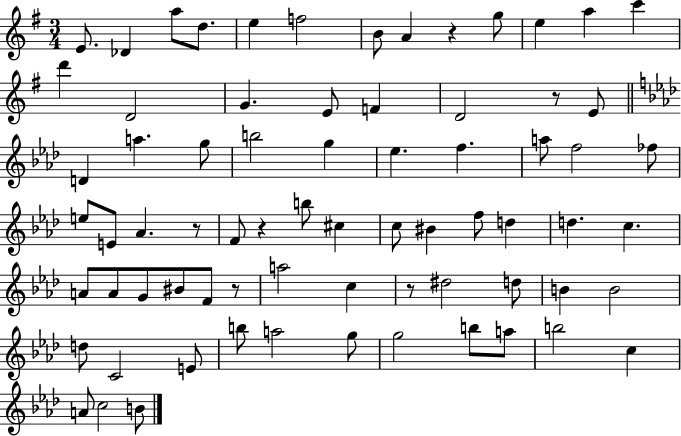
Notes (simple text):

E4/e. Db4/q A5/e D5/e. E5/q F5/h B4/e A4/q R/q G5/e E5/q A5/q C6/q D6/q D4/h G4/q. E4/e F4/q D4/h R/e E4/e D4/q A5/q. G5/e B5/h G5/q Eb5/q. F5/q. A5/e F5/h Fb5/e E5/e E4/e Ab4/q. R/e F4/e R/q B5/e C#5/q C5/e B#4/q F5/e D5/q D5/q. C5/q. A4/e A4/e G4/e B#4/e F4/e R/e A5/h C5/q R/e D#5/h D5/e B4/q B4/h D5/e C4/h E4/e B5/e A5/h G5/e G5/h B5/e A5/e B5/h C5/q A4/e C5/h B4/e